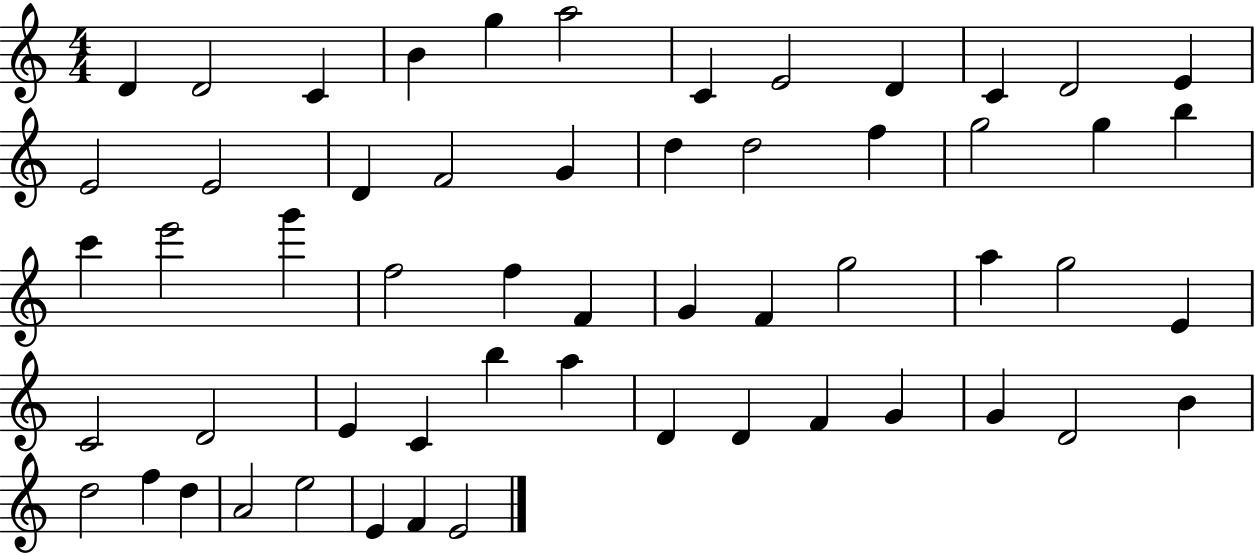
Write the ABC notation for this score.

X:1
T:
M:4/4
L:1/8
K:C
D2 D4 C2 | B2 g2 a4 | C2 E4 D2 | C2 D4 E2 |
E4 E4 | D2 F4 G2 | d2 d4 f2 | g4 g2 b2 |
c'2 e'4 g'2 | f4 f2 F2 | G2 F2 g4 | a2 g4 E2 |
C4 D4 | E2 C2 b2 a2 | D2 D2 F2 G2 | G2 D4 B2 |
d4 f2 d2 | A4 e4 | E2 F2 E4 |]